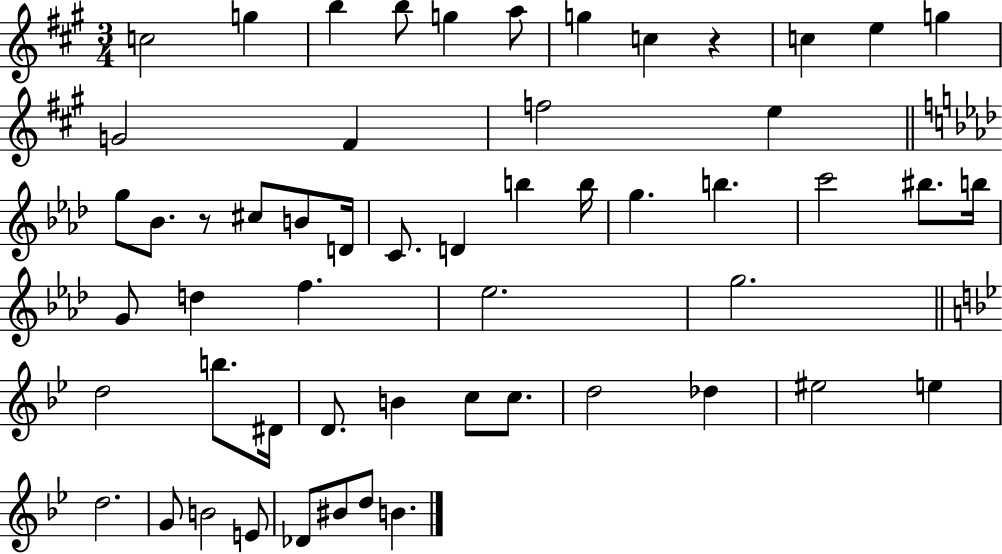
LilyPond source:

{
  \clef treble
  \numericTimeSignature
  \time 3/4
  \key a \major
  c''2 g''4 | b''4 b''8 g''4 a''8 | g''4 c''4 r4 | c''4 e''4 g''4 | \break g'2 fis'4 | f''2 e''4 | \bar "||" \break \key f \minor g''8 bes'8. r8 cis''8 b'8 d'16 | c'8. d'4 b''4 b''16 | g''4. b''4. | c'''2 bis''8. b''16 | \break g'8 d''4 f''4. | ees''2. | g''2. | \bar "||" \break \key bes \major d''2 b''8. dis'16 | d'8. b'4 c''8 c''8. | d''2 des''4 | eis''2 e''4 | \break d''2. | g'8 b'2 e'8 | des'8 bis'8 d''8 b'4. | \bar "|."
}